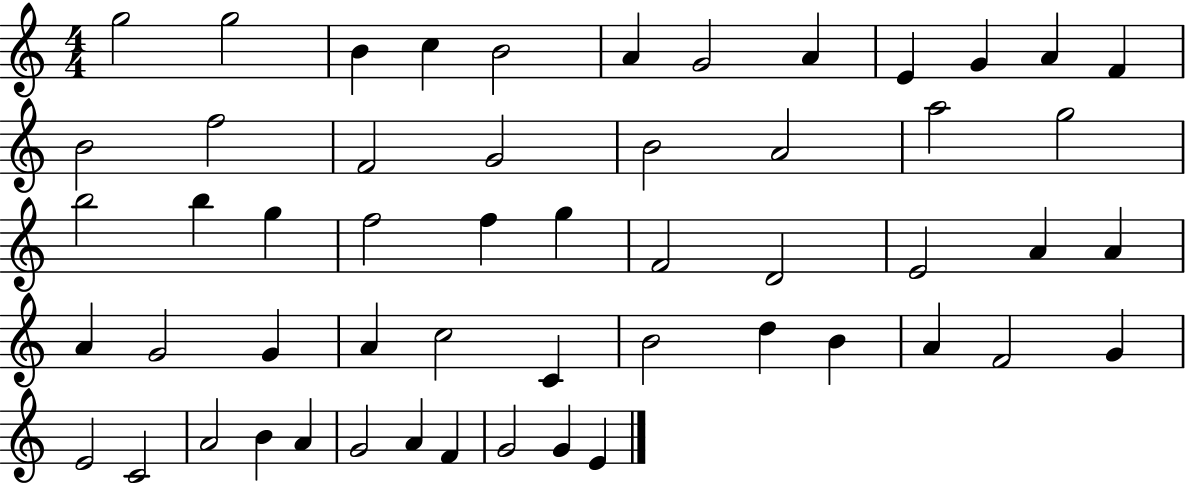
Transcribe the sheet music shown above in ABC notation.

X:1
T:
M:4/4
L:1/8
K:C
g4 g4 | B2 c2 B4 | A2 G4 A2 | E2 G2 A2 F2 |
B4 f4 | F4 G4 | B4 A4 | a4 g4 |
b4 b2 g2 | f4 f2 g2 | F4 D4 | E4 A2 A2 |
A2 G4 G2 | A2 c4 C2 | B4 d2 B2 | A2 F4 G2 |
E4 C4 | A4 B2 A2 | G4 A2 F2 | G4 G2 E2 |]